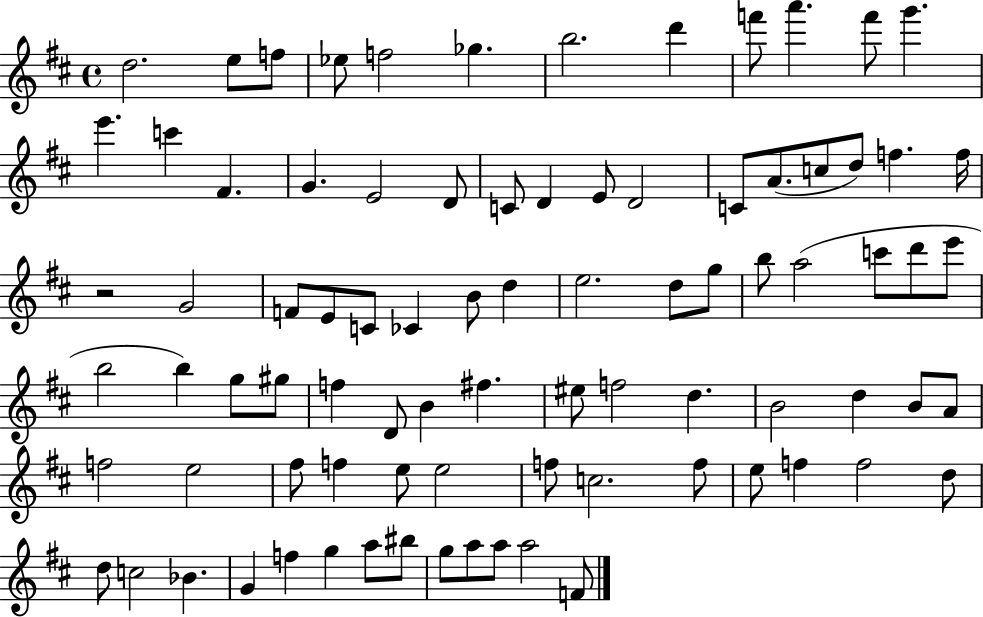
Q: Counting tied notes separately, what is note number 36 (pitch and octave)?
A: E5